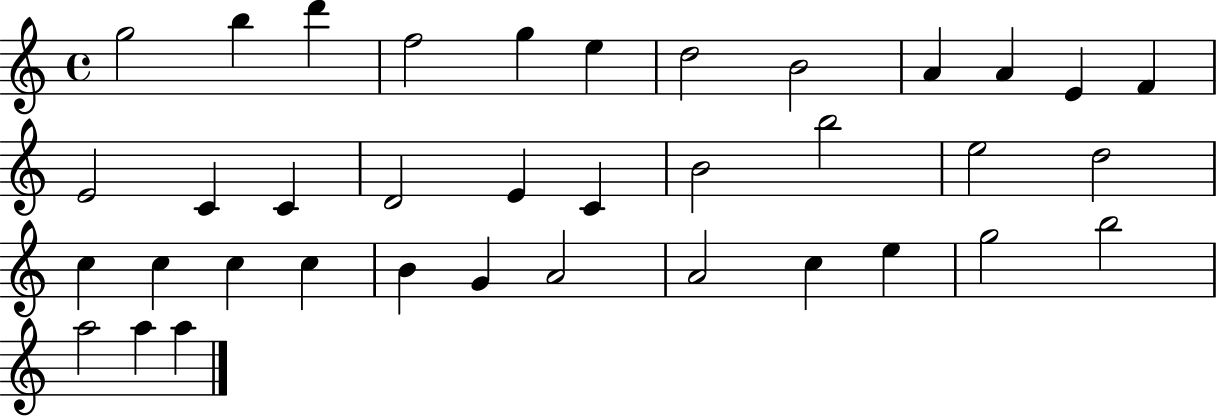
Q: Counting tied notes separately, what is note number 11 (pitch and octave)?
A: E4